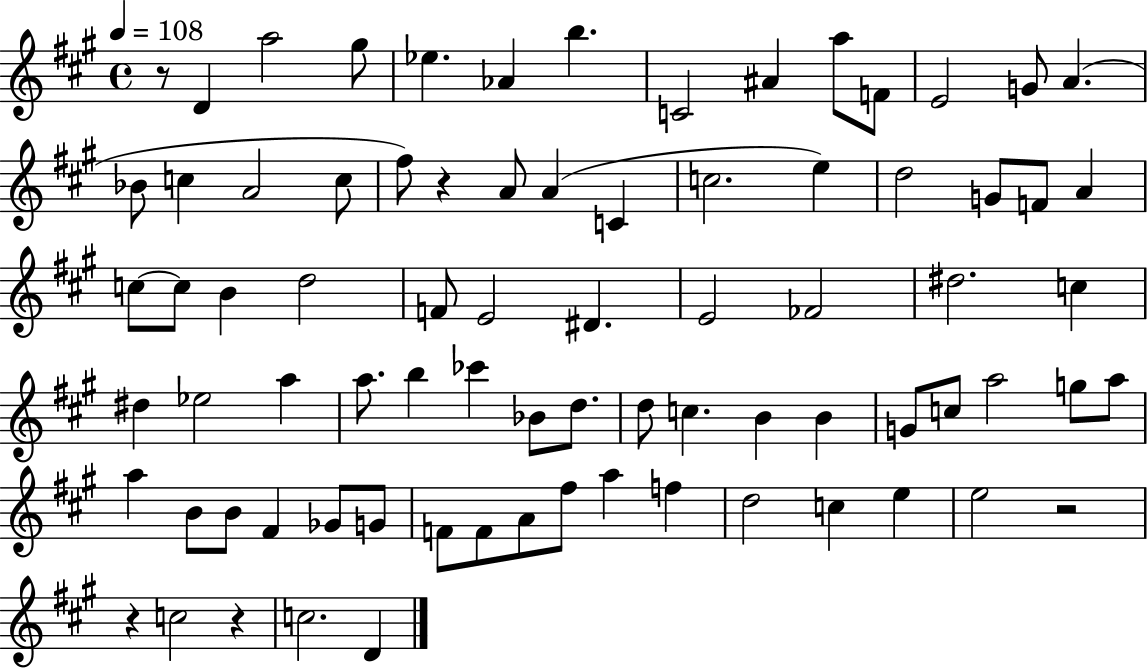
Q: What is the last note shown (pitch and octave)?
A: D4